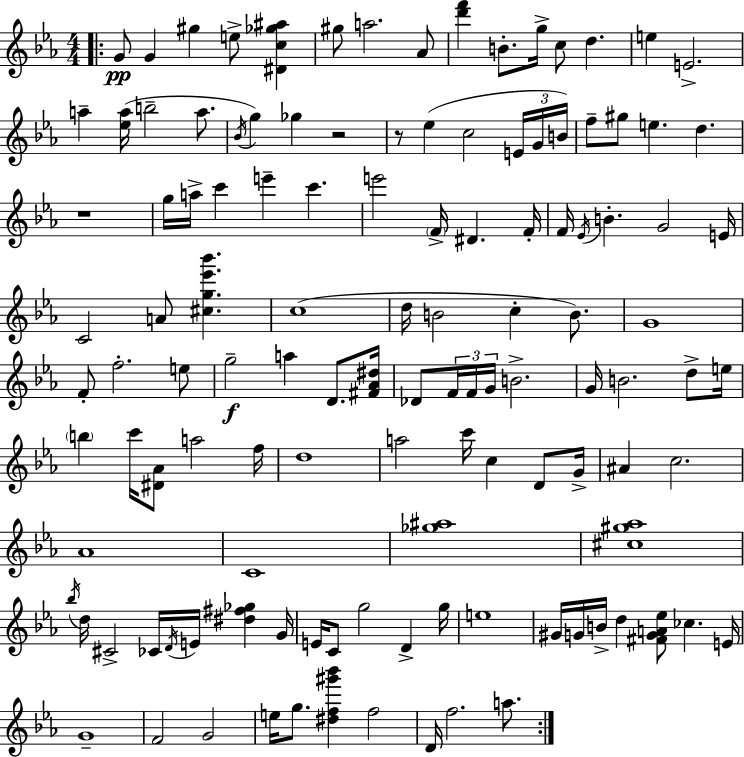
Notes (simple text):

G4/e G4/q G#5/q E5/e [D#4,C5,Gb5,A#5]/q G#5/e A5/h. Ab4/e [D6,F6]/q B4/e. G5/s C5/e D5/q. E5/q E4/h. A5/q [Eb5,A5]/s B5/h A5/e. {Bb4/s} G5/q Gb5/q R/h R/e Eb5/q C5/h 3(E4/s G4/s B4/s) F5/e G#5/e E5/q. D5/q. R/w G5/s A5/s C6/q E6/q C6/q. E6/h F4/s D#4/q. F4/s F4/s {Eb4/s} B4/q. G4/h E4/s C4/h A4/e [C#5,G5,Eb6,Bb6]/q. C5/w D5/s B4/h C5/q B4/e. G4/w F4/e F5/h. E5/e G5/h A5/q D4/e. [F#4,Ab4,D#5]/s Db4/e 3(F4/s F4/s G4/s) B4/h. G4/s B4/h. D5/e E5/s B5/q C6/s [D#4,Ab4]/e A5/h F5/s D5/w A5/h C6/s C5/q D4/e G4/s A#4/q C5/h. Ab4/w C4/w [Gb5,A#5]/w [C#5,G#5,Ab5]/w {Bb5/s} D5/s C#4/h Cb4/s {D4/s} E4/s [D#5,F#5,Gb5]/q G4/s E4/s C4/e G5/h D4/q G5/s E5/w G#4/s G4/s B4/s D5/q [F#4,G4,A4,Eb5]/e Cb5/q. E4/s G4/w F4/h G4/h E5/s G5/e. [D#5,F5,G#6,Bb6]/q F5/h D4/s F5/h. A5/e.